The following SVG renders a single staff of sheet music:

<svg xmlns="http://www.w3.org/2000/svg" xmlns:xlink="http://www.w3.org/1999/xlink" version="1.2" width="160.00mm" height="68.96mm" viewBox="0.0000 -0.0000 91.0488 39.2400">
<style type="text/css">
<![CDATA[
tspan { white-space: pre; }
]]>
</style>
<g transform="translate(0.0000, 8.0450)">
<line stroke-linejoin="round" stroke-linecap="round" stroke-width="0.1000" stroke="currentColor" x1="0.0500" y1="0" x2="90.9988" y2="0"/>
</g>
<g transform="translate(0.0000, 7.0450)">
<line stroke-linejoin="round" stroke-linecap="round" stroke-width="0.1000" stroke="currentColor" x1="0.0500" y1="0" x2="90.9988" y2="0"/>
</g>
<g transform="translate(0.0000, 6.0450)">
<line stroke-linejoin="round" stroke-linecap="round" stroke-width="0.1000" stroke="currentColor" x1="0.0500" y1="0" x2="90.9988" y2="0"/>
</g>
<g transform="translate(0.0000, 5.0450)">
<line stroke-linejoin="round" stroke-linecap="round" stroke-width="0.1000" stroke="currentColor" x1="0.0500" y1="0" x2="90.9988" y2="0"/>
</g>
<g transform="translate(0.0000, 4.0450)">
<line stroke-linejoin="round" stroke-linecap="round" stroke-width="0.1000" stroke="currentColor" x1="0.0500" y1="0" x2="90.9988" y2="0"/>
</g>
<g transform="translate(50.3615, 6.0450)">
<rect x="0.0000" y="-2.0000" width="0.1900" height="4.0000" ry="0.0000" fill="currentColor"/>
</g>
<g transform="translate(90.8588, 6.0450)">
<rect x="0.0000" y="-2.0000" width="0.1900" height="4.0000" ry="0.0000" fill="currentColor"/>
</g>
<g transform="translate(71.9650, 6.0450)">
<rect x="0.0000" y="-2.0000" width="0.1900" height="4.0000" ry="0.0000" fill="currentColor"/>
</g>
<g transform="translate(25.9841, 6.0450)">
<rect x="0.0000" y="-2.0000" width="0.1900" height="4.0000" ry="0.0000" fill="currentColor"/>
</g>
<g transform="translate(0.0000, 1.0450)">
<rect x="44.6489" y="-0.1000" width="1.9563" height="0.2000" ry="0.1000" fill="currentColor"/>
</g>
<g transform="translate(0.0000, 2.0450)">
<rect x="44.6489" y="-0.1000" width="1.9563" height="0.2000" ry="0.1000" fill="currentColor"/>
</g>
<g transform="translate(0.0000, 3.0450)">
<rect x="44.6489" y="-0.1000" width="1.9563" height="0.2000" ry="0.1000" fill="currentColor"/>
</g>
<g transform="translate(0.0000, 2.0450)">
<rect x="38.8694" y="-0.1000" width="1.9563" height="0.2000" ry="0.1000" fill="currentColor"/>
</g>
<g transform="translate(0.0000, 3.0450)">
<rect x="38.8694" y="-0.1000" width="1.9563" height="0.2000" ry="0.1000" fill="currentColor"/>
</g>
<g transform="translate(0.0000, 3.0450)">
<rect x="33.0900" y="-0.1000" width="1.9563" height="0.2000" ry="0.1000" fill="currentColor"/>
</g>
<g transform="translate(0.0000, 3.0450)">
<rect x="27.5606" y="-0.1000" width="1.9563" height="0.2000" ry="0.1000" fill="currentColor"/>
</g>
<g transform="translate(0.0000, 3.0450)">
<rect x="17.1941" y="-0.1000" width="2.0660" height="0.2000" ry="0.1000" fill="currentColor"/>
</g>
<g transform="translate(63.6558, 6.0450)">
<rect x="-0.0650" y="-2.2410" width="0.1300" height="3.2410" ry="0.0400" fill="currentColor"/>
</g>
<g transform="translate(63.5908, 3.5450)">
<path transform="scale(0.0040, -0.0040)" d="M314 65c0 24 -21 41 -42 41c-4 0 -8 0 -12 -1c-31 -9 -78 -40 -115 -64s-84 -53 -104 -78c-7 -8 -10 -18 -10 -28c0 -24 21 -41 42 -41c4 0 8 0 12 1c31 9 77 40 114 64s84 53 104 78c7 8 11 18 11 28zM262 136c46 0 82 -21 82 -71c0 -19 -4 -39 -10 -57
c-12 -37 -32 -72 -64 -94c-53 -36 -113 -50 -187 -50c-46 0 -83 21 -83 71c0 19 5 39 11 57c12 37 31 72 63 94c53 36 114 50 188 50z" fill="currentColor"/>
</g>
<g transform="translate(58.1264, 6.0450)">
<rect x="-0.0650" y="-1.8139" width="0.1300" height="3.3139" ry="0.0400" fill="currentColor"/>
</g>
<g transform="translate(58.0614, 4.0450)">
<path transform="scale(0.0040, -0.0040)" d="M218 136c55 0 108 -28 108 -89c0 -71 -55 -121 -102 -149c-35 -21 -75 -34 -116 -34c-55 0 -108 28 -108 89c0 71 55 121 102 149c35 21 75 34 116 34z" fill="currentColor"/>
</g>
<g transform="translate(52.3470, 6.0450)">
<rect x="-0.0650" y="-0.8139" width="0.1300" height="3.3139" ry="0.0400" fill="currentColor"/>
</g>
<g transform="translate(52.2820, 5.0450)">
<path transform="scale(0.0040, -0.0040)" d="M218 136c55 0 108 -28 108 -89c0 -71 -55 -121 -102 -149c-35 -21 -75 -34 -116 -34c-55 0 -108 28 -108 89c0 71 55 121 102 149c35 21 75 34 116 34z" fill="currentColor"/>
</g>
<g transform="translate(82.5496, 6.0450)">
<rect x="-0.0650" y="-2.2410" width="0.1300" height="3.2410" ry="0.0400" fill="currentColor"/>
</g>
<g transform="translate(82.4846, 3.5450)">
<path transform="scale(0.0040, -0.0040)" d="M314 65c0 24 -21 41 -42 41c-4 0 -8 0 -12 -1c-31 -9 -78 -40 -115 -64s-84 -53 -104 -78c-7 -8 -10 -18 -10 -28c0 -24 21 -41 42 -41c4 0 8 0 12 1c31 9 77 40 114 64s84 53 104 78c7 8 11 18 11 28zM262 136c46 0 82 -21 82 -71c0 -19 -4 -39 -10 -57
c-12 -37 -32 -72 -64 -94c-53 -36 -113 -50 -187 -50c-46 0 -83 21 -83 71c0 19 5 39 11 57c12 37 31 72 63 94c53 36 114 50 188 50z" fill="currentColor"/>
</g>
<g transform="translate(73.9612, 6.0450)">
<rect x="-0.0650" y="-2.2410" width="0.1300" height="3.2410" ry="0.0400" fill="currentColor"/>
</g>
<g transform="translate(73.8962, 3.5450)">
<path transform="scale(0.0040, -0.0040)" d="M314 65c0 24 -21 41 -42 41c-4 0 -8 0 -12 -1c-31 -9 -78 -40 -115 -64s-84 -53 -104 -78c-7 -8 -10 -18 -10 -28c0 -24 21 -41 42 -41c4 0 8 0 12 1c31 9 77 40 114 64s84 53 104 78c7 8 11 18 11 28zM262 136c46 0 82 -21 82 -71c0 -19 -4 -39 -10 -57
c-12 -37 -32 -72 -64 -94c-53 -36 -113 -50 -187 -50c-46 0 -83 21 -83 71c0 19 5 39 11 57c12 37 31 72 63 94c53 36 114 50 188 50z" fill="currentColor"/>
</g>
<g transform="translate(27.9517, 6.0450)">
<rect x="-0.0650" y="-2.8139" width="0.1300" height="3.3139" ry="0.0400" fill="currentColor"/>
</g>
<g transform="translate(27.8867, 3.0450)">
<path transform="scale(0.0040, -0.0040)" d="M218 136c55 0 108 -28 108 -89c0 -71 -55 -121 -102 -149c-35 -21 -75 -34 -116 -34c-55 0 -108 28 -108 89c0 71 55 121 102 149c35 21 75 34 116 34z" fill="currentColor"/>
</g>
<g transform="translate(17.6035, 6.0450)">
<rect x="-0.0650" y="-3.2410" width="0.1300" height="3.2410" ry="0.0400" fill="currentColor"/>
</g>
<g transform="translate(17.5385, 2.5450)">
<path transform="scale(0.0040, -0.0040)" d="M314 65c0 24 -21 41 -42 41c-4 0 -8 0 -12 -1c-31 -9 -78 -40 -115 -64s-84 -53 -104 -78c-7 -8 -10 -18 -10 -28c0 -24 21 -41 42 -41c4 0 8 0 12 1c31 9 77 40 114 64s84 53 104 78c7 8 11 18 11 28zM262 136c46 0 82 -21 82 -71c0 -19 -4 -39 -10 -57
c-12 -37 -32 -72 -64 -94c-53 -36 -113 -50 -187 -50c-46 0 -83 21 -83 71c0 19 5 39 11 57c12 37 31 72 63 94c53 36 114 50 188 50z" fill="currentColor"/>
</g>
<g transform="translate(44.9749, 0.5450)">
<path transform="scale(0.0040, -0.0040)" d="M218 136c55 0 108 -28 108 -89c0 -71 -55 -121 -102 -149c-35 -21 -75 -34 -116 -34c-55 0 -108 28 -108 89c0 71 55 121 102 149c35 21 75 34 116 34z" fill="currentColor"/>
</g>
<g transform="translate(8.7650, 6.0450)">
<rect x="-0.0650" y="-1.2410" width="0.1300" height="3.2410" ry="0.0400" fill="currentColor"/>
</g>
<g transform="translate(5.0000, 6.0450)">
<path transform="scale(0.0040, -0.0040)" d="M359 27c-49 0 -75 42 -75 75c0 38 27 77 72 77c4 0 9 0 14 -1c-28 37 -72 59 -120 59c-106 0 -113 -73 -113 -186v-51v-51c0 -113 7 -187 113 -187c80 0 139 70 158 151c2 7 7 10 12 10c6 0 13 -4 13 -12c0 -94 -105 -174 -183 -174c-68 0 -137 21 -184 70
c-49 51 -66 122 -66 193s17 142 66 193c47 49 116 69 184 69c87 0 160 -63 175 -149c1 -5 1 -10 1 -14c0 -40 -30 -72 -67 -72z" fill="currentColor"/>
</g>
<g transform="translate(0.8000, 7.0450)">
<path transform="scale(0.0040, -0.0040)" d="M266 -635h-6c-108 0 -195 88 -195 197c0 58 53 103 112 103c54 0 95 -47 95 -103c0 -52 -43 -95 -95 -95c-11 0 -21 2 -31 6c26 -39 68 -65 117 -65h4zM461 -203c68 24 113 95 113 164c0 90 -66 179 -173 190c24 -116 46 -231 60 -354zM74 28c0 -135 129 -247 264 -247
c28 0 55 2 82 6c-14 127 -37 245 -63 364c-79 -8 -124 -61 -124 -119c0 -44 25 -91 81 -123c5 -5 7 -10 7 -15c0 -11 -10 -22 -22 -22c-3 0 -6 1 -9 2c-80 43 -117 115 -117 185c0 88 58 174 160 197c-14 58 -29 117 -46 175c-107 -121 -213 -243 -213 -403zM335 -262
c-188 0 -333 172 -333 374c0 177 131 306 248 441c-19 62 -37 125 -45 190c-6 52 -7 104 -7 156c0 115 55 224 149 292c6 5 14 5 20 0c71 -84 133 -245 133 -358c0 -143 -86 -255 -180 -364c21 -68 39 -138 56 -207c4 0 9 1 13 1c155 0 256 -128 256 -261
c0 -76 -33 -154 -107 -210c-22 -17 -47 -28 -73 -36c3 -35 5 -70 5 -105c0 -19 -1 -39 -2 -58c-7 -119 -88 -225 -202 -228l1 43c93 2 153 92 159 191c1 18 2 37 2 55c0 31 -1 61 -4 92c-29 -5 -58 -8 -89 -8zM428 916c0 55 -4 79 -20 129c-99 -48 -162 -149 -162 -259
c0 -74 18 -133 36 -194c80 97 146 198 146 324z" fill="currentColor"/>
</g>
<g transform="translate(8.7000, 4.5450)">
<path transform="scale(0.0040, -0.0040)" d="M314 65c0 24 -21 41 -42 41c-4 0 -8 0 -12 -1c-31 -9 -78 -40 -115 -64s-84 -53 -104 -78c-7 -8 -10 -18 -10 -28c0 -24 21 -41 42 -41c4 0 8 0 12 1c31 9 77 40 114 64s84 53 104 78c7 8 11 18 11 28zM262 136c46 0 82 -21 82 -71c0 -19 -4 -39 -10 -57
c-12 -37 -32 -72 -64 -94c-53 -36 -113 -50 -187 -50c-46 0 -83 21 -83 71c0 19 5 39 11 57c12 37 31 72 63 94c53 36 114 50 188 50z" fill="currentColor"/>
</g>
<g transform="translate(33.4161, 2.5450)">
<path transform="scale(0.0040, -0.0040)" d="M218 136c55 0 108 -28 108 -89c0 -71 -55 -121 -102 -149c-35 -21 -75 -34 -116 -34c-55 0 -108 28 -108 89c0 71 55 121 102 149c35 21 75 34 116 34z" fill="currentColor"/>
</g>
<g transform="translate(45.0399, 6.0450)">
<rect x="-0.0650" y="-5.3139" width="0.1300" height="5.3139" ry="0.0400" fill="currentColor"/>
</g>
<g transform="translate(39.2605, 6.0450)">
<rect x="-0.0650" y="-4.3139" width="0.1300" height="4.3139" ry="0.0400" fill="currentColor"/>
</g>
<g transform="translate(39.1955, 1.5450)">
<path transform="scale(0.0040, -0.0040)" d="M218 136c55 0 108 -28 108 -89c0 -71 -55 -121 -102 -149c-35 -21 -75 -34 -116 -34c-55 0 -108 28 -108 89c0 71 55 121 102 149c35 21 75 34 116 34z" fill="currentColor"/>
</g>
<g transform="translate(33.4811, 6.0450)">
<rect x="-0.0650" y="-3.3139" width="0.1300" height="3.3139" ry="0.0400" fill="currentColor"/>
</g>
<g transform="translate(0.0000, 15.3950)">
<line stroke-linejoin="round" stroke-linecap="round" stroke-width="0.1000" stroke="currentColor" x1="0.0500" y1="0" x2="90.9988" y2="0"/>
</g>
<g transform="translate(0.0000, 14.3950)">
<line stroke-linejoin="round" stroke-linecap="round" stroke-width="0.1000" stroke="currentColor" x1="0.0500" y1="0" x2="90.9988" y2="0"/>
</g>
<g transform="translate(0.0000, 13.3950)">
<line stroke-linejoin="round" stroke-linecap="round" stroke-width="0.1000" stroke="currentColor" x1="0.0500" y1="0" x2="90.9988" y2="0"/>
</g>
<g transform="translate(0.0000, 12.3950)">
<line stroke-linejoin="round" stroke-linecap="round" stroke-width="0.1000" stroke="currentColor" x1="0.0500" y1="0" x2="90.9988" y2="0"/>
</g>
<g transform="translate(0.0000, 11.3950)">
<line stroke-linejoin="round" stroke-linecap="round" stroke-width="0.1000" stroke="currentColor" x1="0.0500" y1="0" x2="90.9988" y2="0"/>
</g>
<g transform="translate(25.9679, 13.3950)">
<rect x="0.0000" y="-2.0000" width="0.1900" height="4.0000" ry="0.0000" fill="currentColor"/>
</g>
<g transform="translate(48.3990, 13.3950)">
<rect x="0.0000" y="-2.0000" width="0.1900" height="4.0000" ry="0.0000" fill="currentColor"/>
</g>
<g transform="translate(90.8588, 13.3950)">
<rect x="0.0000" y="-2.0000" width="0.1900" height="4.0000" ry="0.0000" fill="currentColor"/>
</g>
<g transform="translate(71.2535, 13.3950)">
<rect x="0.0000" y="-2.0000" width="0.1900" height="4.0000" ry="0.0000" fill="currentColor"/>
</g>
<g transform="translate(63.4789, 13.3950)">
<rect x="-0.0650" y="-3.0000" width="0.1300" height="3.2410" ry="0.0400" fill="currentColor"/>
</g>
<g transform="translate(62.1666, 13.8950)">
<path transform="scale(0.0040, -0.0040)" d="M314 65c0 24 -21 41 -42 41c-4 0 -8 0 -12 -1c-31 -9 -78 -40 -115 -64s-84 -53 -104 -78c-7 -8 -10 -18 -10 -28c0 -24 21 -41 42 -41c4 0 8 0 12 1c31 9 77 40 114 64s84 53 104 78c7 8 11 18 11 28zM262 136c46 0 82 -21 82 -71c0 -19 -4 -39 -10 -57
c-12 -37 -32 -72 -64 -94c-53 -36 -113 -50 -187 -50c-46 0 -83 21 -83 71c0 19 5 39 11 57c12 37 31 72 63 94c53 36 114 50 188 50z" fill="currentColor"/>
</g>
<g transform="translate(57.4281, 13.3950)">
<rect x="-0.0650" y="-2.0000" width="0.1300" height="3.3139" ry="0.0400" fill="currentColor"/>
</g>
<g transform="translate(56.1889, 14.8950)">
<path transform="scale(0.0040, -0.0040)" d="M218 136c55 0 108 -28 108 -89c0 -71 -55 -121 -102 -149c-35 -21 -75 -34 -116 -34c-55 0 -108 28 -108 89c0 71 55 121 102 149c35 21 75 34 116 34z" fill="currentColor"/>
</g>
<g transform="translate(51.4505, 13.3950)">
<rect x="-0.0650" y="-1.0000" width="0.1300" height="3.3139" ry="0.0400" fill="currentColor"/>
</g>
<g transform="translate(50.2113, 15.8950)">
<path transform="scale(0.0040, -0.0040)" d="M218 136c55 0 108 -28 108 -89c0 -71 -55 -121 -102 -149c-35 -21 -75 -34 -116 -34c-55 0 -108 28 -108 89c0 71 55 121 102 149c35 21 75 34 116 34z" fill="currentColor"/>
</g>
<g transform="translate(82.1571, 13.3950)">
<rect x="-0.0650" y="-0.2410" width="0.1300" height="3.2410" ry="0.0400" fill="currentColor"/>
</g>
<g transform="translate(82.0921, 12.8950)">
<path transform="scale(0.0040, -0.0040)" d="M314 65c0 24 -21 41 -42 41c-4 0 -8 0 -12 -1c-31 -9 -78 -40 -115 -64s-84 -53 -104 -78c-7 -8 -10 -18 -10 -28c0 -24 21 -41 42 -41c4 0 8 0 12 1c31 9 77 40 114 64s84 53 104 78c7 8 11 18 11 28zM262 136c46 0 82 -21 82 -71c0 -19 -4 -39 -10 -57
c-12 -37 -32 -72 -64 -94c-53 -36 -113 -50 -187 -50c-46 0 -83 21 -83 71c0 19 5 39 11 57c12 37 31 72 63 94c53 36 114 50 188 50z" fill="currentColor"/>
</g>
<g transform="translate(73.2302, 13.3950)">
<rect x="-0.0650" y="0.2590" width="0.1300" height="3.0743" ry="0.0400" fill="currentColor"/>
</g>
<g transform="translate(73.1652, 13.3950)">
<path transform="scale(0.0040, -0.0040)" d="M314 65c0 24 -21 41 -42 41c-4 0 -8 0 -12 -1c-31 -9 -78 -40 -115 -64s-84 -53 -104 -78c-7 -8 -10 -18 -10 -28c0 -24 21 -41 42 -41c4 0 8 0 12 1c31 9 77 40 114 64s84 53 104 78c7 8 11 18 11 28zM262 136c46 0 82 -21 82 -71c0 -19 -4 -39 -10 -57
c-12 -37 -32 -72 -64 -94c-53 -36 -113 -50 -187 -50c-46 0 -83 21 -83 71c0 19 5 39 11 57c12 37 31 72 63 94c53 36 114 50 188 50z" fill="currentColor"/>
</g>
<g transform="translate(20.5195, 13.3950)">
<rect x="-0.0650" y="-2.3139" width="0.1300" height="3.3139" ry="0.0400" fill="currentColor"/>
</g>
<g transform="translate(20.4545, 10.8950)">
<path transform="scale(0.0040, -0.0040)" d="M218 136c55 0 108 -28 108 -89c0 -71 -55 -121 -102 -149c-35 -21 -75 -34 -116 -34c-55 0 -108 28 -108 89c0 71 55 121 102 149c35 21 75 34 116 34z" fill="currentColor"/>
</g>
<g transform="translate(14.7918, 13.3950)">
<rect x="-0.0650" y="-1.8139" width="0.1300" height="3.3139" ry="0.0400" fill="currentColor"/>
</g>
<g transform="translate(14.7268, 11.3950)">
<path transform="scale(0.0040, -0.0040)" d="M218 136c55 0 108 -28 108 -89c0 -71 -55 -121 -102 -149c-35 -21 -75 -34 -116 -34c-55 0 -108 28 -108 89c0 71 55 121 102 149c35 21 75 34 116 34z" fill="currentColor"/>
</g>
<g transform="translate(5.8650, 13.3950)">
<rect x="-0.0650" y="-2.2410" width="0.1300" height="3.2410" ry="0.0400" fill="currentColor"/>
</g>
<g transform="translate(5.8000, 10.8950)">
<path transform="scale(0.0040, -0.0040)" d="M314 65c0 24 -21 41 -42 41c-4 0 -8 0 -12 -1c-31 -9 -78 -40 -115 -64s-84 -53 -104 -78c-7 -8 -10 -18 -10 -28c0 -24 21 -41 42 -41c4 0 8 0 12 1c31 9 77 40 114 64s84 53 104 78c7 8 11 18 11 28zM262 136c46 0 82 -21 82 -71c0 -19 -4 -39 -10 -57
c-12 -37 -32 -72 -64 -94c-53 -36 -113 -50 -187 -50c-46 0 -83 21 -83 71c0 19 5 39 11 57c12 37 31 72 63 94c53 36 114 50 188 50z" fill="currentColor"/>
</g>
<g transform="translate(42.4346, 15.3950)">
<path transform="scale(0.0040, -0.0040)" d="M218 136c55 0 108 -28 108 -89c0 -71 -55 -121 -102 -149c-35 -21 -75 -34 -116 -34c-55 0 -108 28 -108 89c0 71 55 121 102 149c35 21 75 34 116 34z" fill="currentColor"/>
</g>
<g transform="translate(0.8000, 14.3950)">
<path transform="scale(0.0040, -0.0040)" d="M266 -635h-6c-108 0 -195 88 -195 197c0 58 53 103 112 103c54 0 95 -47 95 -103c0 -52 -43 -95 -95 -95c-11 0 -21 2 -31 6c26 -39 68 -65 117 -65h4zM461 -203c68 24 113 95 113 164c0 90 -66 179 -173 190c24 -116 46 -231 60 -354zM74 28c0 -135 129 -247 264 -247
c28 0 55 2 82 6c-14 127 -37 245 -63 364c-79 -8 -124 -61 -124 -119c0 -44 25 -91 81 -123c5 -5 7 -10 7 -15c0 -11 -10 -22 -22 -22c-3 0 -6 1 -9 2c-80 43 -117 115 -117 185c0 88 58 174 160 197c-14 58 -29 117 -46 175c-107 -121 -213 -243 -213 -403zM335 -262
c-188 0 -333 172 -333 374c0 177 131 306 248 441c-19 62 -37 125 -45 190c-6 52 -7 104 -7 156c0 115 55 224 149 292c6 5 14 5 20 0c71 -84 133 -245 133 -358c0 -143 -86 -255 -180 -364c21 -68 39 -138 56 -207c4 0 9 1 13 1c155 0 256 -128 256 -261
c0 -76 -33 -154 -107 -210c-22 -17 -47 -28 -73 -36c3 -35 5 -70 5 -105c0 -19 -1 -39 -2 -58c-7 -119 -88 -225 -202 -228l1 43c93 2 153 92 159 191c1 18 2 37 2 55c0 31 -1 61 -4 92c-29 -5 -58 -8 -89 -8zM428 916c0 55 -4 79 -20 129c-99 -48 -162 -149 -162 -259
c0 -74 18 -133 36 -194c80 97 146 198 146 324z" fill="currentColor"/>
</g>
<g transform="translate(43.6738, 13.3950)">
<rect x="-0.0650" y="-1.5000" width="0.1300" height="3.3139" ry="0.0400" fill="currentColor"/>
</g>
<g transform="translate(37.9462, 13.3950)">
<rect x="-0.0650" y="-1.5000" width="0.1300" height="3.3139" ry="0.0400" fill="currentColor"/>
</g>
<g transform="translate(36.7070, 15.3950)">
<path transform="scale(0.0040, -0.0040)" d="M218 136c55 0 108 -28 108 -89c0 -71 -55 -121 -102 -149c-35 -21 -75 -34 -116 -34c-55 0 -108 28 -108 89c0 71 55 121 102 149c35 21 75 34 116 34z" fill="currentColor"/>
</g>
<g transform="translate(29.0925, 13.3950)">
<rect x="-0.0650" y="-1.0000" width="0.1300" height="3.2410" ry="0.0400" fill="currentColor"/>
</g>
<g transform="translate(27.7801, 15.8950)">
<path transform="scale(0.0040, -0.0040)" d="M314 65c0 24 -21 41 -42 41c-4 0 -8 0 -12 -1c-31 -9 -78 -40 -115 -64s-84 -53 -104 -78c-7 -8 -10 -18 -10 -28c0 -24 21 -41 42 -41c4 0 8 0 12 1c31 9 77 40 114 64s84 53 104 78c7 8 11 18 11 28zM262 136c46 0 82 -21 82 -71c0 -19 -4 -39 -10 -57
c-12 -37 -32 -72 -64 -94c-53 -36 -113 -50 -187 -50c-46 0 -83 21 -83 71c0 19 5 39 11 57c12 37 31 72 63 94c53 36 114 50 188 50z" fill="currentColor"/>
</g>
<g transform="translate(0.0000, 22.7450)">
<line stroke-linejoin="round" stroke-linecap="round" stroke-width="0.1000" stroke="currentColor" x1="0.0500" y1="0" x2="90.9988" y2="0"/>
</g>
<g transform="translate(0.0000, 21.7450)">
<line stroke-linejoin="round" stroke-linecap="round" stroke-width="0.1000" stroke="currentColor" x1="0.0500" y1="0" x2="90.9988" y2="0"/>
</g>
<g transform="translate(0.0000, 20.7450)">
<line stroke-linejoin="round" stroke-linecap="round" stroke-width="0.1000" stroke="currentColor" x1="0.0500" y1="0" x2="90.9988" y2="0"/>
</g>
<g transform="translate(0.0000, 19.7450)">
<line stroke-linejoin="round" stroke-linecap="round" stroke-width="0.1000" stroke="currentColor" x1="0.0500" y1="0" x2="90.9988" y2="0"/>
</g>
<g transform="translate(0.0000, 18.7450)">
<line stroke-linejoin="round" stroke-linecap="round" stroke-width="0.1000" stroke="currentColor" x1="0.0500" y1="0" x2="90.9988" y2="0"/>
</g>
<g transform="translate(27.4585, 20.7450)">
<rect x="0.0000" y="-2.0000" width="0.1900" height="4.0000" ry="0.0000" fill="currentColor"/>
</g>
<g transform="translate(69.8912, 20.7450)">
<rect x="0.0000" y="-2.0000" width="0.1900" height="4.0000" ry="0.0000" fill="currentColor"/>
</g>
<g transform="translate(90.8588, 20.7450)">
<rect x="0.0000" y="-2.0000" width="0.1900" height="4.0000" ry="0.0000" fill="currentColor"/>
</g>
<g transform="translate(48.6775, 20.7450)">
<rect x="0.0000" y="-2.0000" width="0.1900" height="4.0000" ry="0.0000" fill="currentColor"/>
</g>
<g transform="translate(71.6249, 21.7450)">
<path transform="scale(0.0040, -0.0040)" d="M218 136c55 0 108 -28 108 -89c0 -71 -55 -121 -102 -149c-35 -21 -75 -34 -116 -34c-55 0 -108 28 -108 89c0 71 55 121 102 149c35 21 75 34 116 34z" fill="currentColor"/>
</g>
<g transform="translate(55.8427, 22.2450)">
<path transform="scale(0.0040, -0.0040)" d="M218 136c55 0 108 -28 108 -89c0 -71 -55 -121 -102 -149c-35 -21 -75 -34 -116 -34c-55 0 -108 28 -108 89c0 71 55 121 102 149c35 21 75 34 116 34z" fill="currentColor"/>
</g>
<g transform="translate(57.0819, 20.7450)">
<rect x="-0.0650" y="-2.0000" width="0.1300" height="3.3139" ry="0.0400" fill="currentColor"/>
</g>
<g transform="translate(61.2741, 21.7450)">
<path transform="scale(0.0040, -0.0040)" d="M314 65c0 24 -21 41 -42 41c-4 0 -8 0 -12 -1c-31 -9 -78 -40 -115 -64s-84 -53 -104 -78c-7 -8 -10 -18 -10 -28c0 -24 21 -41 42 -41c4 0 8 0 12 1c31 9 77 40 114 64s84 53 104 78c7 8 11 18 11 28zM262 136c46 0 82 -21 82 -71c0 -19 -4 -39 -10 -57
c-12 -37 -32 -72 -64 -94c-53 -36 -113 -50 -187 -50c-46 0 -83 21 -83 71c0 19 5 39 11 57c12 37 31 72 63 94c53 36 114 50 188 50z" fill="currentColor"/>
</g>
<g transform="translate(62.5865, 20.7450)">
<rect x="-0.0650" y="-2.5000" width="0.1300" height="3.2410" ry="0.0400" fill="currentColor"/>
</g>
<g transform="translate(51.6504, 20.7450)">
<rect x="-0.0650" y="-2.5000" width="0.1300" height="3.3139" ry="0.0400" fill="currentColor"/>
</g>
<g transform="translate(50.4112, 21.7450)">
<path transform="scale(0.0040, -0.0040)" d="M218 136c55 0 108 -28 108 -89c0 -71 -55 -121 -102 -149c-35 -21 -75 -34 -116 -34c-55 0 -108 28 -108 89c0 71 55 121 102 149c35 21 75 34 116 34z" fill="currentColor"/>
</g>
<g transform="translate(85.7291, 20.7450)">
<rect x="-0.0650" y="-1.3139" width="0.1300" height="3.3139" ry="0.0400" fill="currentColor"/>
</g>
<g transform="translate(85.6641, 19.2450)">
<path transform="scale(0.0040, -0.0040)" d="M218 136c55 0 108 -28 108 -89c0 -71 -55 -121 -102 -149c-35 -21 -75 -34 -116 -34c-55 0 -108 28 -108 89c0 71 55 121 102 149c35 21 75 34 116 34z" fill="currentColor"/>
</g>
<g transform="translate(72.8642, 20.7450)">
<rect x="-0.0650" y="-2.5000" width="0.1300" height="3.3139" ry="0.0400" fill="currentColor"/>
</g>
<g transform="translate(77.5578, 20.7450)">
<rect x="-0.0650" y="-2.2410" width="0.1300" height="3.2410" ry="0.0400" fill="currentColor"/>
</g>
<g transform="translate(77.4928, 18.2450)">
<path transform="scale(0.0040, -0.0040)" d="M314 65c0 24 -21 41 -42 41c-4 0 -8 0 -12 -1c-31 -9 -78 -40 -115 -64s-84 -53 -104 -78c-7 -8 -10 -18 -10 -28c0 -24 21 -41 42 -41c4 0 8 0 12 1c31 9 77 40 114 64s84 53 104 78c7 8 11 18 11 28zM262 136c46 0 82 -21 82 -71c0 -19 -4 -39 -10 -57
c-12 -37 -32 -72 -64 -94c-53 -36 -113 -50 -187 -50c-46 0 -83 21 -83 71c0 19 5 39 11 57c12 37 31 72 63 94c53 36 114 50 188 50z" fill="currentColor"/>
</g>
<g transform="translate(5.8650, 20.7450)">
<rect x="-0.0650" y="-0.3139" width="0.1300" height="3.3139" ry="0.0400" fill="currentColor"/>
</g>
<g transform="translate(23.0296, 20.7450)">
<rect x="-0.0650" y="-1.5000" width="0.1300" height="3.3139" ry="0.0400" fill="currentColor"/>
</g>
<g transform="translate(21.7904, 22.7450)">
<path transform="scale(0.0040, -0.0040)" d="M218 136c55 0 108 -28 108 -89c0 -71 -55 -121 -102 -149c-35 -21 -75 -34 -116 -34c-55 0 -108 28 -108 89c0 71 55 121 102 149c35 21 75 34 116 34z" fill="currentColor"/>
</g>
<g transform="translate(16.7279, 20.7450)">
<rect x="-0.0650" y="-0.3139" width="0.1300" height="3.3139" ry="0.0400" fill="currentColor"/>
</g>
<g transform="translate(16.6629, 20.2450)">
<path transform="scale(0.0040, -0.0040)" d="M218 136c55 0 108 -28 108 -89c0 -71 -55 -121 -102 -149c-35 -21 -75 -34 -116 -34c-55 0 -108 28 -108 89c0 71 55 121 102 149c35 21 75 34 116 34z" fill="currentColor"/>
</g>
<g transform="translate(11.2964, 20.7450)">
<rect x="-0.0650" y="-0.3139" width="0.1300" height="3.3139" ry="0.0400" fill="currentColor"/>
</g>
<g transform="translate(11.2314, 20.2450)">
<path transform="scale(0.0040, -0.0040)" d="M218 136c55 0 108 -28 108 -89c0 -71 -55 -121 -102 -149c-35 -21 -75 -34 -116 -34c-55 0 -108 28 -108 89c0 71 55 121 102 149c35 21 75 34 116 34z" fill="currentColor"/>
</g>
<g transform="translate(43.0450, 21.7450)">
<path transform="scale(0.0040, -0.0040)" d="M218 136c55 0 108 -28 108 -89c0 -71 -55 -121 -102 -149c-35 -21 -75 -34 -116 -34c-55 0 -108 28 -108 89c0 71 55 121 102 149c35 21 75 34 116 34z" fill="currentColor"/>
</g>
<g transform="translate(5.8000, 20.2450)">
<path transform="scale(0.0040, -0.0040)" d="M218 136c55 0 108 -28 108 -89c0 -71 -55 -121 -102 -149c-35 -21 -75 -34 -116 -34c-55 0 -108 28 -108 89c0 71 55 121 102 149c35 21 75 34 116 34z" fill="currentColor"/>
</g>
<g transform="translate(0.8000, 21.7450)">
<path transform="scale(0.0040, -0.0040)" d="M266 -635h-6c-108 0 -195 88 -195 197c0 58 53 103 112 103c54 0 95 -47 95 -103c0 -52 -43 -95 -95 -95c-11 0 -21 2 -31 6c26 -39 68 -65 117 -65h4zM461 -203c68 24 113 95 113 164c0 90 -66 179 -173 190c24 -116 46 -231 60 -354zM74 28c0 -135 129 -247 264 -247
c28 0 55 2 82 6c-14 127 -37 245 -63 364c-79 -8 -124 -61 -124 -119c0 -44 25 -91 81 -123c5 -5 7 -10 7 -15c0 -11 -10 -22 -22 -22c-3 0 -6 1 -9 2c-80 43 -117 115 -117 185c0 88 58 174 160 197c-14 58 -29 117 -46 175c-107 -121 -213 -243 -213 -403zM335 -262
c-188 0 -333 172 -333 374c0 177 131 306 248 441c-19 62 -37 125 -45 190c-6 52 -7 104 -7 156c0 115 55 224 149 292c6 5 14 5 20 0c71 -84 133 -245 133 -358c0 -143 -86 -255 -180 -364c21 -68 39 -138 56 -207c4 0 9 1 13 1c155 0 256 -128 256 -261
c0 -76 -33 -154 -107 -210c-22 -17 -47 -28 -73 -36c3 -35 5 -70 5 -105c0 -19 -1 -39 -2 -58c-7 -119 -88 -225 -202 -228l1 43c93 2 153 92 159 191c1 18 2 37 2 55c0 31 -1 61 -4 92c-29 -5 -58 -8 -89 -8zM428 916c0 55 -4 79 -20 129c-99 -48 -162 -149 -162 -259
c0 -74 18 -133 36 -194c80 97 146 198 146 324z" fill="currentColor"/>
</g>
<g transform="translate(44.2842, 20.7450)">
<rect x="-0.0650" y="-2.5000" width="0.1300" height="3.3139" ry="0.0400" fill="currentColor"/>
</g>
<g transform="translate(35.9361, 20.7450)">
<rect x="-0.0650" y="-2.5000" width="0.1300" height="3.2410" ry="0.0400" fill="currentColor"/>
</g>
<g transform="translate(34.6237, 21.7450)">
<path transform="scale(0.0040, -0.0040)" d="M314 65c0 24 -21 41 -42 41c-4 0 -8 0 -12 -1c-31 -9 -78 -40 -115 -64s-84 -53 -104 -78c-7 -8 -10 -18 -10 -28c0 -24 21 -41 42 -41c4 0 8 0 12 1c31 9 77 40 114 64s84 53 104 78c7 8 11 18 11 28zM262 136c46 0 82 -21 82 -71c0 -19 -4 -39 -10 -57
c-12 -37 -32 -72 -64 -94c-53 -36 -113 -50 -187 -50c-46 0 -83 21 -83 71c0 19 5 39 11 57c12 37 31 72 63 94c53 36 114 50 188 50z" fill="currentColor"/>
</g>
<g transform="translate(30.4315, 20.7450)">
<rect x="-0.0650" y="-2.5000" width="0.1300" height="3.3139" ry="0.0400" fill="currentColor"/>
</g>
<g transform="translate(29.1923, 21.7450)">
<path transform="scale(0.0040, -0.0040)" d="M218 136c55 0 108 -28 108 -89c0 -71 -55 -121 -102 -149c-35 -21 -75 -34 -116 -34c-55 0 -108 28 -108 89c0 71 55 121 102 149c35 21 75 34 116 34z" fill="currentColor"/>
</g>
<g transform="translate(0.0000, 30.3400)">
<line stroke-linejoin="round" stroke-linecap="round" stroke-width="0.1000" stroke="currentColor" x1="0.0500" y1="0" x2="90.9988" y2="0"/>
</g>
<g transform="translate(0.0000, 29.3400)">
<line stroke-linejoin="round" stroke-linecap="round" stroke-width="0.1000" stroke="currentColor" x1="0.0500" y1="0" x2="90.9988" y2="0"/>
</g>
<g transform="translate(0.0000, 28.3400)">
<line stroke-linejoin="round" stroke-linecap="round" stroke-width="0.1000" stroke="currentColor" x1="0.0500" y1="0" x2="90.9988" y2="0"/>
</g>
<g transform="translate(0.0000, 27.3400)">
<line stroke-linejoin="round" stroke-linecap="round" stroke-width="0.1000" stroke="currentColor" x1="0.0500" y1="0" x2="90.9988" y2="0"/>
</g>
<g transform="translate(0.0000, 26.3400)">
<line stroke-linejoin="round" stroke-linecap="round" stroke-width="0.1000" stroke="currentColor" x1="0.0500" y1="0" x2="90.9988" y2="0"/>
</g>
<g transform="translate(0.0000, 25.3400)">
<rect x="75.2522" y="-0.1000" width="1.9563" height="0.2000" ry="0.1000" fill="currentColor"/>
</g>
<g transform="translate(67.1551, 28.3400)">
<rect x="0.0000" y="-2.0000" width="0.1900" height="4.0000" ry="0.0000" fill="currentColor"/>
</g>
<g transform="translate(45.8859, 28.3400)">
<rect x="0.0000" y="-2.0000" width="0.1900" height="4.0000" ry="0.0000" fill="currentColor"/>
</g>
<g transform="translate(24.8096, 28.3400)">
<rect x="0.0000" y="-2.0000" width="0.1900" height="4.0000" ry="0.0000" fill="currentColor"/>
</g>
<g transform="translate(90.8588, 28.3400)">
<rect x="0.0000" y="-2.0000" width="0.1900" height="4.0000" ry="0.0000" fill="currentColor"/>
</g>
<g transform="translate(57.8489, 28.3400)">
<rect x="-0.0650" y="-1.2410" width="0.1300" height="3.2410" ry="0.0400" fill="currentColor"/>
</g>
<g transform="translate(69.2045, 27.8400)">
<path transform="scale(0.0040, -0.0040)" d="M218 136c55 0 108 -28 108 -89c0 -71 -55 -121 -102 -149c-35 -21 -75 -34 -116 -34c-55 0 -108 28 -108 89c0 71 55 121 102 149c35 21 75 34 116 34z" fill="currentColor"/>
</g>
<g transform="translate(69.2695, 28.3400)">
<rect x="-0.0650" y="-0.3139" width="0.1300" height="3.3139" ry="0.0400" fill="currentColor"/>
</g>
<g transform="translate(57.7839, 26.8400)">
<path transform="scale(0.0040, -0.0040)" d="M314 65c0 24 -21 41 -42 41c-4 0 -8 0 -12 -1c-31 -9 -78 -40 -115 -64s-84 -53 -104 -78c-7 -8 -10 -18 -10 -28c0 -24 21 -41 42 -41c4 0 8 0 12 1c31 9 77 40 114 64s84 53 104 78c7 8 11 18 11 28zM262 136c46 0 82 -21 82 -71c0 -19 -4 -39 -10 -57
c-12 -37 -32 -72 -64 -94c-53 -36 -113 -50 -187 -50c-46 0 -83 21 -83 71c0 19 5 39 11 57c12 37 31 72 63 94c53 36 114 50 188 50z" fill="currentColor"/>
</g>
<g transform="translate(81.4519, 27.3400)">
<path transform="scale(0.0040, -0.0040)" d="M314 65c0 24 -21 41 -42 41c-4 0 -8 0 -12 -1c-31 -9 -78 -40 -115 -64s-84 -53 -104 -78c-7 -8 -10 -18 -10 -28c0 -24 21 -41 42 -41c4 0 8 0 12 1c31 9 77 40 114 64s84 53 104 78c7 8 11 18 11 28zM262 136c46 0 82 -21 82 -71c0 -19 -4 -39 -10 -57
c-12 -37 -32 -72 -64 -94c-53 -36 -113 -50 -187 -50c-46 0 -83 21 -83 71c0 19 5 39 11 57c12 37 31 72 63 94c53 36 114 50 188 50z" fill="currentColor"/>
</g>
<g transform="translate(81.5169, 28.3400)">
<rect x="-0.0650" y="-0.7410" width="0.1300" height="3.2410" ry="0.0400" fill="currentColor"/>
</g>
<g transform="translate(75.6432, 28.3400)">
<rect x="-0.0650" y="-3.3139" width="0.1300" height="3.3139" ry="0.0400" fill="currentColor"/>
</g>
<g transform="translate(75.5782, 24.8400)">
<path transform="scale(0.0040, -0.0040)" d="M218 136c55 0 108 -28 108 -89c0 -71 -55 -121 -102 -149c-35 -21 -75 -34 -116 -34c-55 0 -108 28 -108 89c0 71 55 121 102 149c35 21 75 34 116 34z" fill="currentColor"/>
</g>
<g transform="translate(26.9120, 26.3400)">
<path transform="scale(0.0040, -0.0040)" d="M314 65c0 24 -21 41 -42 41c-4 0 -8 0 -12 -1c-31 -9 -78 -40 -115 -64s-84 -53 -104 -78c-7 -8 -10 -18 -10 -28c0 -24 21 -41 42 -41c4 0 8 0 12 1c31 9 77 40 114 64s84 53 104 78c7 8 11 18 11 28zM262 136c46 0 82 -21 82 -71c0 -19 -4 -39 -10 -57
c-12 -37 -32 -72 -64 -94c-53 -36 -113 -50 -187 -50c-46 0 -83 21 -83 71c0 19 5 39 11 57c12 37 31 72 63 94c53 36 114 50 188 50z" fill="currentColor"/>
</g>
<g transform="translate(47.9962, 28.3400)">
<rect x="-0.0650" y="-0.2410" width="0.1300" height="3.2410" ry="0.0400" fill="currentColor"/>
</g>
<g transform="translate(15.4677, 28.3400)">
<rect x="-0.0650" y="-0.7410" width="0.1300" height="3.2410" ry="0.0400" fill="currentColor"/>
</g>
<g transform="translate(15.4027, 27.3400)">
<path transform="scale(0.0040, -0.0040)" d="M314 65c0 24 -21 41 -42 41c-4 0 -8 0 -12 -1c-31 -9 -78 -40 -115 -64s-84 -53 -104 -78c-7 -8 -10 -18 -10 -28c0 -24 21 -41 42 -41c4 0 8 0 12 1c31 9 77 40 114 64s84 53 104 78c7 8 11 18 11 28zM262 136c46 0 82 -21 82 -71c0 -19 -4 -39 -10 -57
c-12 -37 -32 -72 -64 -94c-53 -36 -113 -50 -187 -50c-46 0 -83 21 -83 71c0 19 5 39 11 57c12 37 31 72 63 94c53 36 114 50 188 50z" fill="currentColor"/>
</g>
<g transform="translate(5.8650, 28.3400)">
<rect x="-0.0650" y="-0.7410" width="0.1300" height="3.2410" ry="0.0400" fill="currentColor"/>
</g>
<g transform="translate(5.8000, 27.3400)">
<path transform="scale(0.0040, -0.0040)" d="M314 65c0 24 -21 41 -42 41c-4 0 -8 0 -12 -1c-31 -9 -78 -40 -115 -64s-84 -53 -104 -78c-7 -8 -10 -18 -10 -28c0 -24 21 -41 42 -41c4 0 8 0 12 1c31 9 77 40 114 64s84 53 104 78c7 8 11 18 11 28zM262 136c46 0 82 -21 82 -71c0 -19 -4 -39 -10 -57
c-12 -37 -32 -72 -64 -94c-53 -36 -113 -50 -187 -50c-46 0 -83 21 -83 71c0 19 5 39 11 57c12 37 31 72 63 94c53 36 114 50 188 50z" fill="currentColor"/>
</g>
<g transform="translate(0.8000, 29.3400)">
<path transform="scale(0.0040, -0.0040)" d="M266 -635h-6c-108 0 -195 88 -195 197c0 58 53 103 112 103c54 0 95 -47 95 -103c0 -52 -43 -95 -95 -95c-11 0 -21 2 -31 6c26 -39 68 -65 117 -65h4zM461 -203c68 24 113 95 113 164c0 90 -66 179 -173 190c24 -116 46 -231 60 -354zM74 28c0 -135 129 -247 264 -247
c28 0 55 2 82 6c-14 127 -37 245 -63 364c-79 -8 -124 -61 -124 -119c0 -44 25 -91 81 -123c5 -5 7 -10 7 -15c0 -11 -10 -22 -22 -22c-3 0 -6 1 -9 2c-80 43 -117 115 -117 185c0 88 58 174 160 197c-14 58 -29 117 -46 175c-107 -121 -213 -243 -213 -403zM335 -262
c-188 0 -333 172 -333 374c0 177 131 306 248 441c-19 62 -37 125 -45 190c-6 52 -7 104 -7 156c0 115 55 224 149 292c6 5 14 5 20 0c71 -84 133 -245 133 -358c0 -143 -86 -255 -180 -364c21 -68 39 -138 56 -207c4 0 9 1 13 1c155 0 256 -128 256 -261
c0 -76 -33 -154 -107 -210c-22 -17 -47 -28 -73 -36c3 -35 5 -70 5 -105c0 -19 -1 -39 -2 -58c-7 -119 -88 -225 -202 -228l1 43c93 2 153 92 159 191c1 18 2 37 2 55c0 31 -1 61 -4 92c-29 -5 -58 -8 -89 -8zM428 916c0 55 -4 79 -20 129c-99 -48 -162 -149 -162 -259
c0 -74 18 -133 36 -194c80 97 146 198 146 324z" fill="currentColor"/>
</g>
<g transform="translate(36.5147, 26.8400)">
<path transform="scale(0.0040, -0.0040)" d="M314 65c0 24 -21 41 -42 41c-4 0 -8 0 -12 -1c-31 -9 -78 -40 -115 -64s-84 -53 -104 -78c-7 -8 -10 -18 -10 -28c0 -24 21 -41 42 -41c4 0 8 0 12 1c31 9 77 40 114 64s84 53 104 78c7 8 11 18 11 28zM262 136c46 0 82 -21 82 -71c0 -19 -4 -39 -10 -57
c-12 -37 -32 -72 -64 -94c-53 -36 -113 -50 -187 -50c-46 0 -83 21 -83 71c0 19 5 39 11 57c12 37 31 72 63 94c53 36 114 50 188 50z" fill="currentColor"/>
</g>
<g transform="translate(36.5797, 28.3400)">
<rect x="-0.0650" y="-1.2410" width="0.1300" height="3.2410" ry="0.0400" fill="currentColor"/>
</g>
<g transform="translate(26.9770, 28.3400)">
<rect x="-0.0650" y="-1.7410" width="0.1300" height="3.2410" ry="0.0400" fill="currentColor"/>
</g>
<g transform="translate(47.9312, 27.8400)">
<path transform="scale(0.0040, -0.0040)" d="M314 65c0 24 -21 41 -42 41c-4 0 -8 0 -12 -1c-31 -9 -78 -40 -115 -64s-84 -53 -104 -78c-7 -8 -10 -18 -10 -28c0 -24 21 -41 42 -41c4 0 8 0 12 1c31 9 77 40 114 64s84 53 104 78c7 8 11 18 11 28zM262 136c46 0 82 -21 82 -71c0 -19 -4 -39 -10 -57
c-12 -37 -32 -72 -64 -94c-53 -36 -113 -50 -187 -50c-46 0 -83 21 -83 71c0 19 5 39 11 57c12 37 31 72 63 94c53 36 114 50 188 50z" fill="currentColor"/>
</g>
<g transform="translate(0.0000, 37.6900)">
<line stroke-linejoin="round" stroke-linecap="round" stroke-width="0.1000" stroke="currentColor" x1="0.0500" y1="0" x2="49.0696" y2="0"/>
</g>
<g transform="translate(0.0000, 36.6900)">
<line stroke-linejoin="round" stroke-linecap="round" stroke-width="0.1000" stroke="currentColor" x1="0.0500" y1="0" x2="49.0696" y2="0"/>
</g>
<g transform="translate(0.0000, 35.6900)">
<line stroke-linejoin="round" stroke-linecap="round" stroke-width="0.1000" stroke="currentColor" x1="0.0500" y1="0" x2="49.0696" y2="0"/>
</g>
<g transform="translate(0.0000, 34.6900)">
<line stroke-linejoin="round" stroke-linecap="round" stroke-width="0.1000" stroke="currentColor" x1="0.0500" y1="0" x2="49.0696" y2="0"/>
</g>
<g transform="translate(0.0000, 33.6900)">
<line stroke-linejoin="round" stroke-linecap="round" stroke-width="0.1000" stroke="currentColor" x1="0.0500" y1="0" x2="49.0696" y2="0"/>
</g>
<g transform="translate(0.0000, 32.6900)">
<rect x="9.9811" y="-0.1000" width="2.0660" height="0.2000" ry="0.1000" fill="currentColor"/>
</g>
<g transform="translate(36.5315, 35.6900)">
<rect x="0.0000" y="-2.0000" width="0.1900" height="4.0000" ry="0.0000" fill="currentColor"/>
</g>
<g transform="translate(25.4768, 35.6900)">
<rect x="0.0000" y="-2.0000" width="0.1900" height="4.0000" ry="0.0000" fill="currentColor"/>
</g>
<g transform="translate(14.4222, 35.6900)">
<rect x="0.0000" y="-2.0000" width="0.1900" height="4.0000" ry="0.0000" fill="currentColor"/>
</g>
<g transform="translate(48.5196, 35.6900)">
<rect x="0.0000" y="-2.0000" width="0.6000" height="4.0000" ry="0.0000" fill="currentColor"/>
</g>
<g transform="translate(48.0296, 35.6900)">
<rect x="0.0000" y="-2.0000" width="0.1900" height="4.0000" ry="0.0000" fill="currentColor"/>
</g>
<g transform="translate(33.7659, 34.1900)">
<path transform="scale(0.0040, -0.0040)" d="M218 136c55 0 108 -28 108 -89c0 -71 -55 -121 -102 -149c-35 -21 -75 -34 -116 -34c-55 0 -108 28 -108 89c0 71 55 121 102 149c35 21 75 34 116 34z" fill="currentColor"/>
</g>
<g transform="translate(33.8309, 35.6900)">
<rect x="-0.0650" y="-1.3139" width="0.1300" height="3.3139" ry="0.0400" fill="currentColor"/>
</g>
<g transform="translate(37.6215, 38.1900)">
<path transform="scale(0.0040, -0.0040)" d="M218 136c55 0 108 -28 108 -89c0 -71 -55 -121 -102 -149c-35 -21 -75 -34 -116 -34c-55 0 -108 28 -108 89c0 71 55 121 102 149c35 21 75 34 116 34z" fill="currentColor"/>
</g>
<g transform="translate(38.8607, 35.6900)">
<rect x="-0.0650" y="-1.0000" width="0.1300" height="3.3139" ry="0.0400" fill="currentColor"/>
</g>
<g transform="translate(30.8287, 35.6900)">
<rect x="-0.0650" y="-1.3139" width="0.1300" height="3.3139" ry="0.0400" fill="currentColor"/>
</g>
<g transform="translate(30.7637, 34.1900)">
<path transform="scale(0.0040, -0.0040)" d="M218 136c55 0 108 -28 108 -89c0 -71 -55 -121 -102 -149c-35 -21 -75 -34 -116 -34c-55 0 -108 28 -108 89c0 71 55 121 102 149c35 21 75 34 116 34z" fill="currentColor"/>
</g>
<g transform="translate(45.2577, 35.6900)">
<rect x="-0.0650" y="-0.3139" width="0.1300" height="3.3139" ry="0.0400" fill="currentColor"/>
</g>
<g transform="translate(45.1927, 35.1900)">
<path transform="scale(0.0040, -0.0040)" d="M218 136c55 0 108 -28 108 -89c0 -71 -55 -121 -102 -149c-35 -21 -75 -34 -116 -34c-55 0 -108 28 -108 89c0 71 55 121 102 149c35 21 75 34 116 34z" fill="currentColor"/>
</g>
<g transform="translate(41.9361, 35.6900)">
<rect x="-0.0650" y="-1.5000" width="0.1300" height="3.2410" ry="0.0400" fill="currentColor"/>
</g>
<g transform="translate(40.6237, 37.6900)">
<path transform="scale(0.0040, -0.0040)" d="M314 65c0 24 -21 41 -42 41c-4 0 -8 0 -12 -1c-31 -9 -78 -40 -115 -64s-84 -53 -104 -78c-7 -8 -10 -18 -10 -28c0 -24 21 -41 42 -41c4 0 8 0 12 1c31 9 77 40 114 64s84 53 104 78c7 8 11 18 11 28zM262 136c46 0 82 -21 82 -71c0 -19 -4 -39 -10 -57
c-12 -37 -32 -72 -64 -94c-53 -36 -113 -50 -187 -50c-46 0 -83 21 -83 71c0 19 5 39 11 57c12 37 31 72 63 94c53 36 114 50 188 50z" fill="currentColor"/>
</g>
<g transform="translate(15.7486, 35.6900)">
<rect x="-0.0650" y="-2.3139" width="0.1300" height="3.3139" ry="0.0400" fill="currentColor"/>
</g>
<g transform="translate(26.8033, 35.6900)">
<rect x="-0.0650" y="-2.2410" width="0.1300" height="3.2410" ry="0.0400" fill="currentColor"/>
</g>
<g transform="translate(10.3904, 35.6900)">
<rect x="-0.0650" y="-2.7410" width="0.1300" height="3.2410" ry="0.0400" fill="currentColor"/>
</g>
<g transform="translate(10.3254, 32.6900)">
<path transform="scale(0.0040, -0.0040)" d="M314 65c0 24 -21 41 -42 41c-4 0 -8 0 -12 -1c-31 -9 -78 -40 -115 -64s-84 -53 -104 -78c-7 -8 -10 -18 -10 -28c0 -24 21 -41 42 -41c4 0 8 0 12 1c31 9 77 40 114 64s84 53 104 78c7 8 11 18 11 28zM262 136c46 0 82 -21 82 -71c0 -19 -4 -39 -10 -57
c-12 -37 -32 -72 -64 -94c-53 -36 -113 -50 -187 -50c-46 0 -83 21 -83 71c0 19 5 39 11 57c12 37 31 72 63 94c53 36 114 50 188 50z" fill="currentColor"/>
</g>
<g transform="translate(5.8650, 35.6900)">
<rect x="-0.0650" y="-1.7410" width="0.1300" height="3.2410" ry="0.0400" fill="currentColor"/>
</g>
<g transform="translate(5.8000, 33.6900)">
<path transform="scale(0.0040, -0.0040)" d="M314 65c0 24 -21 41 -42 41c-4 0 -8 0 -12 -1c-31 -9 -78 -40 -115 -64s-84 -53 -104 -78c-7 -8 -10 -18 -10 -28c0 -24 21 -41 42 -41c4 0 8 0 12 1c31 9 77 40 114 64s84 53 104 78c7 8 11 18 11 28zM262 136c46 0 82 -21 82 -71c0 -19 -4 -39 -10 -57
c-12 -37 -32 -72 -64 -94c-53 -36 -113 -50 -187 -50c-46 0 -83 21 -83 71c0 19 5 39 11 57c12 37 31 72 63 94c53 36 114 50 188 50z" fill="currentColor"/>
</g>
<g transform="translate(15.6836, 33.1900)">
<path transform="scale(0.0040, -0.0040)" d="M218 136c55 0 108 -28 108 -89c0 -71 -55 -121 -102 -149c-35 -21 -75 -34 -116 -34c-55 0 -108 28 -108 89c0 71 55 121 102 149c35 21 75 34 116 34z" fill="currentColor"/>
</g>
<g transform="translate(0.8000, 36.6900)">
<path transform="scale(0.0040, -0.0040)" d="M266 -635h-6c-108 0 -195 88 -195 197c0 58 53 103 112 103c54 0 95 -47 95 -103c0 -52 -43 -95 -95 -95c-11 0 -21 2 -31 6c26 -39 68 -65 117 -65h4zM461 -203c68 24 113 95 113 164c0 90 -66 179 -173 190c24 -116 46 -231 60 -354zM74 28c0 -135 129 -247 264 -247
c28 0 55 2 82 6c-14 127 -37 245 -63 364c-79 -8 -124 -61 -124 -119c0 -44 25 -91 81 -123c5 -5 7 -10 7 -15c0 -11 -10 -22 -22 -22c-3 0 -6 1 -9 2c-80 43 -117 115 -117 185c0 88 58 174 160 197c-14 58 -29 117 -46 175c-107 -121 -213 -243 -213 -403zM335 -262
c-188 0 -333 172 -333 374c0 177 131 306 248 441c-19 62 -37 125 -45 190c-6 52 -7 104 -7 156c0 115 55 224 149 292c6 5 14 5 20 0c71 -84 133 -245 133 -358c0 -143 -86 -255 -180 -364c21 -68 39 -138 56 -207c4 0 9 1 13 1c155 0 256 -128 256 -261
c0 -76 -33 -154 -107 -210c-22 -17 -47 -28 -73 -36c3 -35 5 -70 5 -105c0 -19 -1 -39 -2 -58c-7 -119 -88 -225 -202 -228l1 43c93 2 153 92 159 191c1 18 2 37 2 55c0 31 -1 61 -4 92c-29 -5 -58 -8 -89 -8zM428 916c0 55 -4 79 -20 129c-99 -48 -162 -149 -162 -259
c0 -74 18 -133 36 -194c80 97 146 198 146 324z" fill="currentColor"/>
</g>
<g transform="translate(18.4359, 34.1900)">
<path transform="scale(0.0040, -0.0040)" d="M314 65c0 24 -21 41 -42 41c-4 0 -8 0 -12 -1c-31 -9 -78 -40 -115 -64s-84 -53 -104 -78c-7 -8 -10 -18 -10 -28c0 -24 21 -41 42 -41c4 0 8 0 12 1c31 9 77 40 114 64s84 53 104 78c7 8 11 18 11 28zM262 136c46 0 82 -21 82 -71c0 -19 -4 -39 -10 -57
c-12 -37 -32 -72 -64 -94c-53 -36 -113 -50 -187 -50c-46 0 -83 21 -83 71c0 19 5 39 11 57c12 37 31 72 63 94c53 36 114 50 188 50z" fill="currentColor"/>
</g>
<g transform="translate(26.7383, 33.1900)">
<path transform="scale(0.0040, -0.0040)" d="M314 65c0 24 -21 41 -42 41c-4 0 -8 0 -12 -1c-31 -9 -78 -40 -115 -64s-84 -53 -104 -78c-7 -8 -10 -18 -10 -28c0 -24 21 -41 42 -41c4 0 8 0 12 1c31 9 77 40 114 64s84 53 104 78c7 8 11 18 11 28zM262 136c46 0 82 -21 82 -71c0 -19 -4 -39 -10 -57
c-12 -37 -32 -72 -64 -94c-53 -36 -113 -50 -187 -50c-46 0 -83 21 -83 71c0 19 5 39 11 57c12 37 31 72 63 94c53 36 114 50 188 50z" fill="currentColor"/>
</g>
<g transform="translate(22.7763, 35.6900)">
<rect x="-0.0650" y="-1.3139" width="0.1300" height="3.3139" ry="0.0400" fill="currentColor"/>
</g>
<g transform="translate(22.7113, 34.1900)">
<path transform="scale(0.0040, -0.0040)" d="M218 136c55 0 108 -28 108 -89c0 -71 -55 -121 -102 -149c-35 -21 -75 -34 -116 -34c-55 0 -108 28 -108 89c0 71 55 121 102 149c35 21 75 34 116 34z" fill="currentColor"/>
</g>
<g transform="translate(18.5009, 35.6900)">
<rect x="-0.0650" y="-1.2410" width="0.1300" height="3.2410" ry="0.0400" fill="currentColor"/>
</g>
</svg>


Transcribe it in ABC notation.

X:1
T:
M:C
L:1/8
K:C
e4 b4 | a2 b2 d'2 f'2 | d2 f2 g4 | g4 g4 |
g4 f2 g2 | D4 E2 E2 | D2 F2 A4 | B4 c4 |
c2 c2 c2 E2 | G2 G4 G2 | G2 F2 G4 | G2 g4 e2 |
d4 d4 | f4 e4 | c4 e4 | c2 b2 d4 |
f4 a4 | g2 e4 e2 | g4 e2 e2 | D2 E4 c2 |]